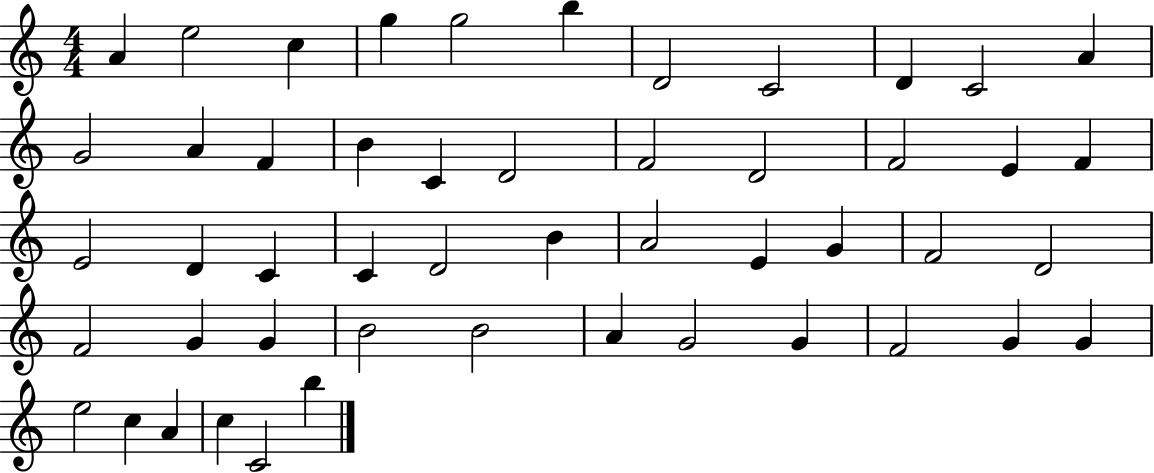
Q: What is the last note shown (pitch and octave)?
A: B5